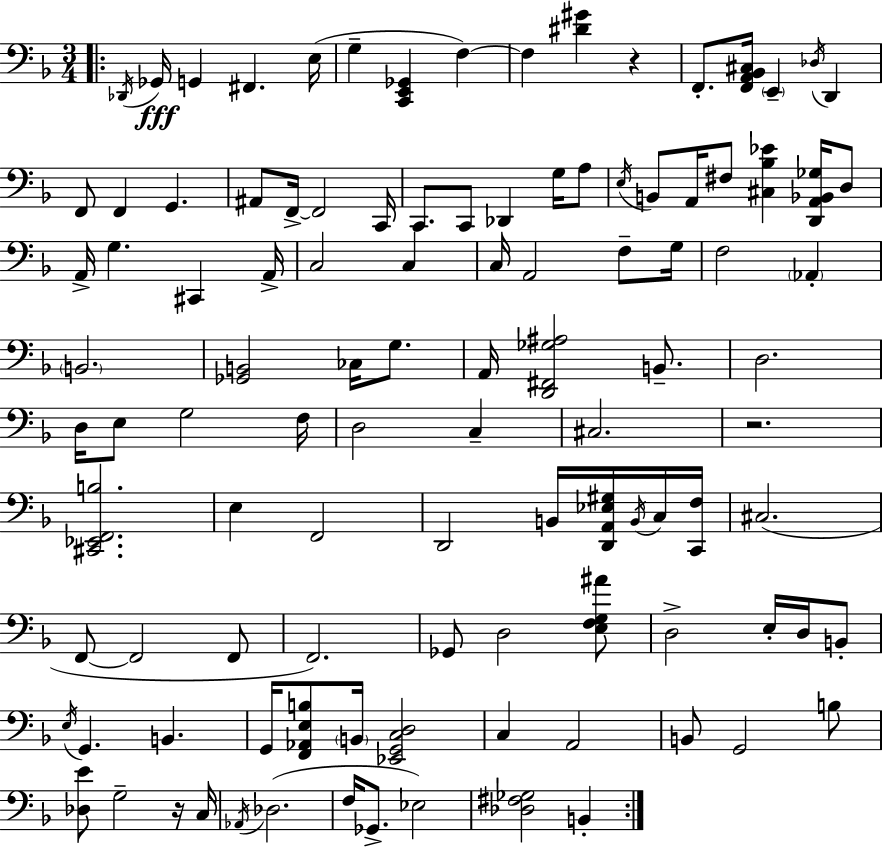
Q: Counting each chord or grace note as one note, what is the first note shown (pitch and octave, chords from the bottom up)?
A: Db2